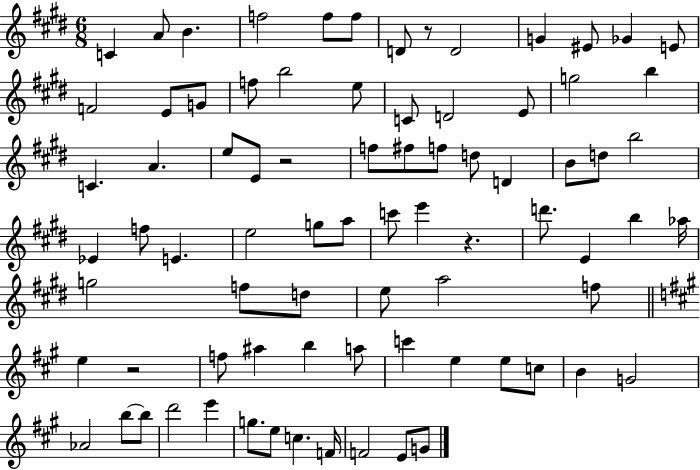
C4/q A4/e B4/q. F5/h F5/e F5/e D4/e R/e D4/h G4/q E#4/e Gb4/q E4/e F4/h E4/e G4/e F5/e B5/h E5/e C4/e D4/h E4/e G5/h B5/q C4/q. A4/q. E5/e E4/e R/h F5/e F#5/e F5/e D5/e D4/q B4/e D5/e B5/h Eb4/q F5/e E4/q. E5/h G5/e A5/e C6/e E6/q R/q. D6/e. E4/q B5/q Ab5/s G5/h F5/e D5/e E5/e A5/h F5/e E5/q R/h F5/e A#5/q B5/q A5/e C6/q E5/q E5/e C5/e B4/q G4/h Ab4/h B5/e B5/e D6/h E6/q G5/e. E5/e C5/q. F4/s F4/h E4/e G4/e